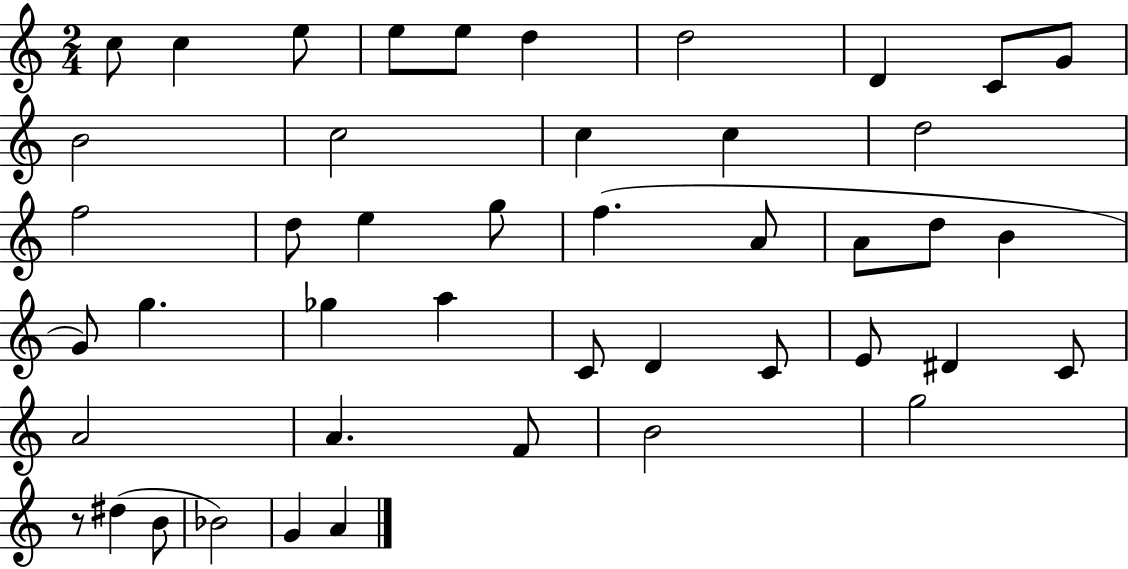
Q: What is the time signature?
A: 2/4